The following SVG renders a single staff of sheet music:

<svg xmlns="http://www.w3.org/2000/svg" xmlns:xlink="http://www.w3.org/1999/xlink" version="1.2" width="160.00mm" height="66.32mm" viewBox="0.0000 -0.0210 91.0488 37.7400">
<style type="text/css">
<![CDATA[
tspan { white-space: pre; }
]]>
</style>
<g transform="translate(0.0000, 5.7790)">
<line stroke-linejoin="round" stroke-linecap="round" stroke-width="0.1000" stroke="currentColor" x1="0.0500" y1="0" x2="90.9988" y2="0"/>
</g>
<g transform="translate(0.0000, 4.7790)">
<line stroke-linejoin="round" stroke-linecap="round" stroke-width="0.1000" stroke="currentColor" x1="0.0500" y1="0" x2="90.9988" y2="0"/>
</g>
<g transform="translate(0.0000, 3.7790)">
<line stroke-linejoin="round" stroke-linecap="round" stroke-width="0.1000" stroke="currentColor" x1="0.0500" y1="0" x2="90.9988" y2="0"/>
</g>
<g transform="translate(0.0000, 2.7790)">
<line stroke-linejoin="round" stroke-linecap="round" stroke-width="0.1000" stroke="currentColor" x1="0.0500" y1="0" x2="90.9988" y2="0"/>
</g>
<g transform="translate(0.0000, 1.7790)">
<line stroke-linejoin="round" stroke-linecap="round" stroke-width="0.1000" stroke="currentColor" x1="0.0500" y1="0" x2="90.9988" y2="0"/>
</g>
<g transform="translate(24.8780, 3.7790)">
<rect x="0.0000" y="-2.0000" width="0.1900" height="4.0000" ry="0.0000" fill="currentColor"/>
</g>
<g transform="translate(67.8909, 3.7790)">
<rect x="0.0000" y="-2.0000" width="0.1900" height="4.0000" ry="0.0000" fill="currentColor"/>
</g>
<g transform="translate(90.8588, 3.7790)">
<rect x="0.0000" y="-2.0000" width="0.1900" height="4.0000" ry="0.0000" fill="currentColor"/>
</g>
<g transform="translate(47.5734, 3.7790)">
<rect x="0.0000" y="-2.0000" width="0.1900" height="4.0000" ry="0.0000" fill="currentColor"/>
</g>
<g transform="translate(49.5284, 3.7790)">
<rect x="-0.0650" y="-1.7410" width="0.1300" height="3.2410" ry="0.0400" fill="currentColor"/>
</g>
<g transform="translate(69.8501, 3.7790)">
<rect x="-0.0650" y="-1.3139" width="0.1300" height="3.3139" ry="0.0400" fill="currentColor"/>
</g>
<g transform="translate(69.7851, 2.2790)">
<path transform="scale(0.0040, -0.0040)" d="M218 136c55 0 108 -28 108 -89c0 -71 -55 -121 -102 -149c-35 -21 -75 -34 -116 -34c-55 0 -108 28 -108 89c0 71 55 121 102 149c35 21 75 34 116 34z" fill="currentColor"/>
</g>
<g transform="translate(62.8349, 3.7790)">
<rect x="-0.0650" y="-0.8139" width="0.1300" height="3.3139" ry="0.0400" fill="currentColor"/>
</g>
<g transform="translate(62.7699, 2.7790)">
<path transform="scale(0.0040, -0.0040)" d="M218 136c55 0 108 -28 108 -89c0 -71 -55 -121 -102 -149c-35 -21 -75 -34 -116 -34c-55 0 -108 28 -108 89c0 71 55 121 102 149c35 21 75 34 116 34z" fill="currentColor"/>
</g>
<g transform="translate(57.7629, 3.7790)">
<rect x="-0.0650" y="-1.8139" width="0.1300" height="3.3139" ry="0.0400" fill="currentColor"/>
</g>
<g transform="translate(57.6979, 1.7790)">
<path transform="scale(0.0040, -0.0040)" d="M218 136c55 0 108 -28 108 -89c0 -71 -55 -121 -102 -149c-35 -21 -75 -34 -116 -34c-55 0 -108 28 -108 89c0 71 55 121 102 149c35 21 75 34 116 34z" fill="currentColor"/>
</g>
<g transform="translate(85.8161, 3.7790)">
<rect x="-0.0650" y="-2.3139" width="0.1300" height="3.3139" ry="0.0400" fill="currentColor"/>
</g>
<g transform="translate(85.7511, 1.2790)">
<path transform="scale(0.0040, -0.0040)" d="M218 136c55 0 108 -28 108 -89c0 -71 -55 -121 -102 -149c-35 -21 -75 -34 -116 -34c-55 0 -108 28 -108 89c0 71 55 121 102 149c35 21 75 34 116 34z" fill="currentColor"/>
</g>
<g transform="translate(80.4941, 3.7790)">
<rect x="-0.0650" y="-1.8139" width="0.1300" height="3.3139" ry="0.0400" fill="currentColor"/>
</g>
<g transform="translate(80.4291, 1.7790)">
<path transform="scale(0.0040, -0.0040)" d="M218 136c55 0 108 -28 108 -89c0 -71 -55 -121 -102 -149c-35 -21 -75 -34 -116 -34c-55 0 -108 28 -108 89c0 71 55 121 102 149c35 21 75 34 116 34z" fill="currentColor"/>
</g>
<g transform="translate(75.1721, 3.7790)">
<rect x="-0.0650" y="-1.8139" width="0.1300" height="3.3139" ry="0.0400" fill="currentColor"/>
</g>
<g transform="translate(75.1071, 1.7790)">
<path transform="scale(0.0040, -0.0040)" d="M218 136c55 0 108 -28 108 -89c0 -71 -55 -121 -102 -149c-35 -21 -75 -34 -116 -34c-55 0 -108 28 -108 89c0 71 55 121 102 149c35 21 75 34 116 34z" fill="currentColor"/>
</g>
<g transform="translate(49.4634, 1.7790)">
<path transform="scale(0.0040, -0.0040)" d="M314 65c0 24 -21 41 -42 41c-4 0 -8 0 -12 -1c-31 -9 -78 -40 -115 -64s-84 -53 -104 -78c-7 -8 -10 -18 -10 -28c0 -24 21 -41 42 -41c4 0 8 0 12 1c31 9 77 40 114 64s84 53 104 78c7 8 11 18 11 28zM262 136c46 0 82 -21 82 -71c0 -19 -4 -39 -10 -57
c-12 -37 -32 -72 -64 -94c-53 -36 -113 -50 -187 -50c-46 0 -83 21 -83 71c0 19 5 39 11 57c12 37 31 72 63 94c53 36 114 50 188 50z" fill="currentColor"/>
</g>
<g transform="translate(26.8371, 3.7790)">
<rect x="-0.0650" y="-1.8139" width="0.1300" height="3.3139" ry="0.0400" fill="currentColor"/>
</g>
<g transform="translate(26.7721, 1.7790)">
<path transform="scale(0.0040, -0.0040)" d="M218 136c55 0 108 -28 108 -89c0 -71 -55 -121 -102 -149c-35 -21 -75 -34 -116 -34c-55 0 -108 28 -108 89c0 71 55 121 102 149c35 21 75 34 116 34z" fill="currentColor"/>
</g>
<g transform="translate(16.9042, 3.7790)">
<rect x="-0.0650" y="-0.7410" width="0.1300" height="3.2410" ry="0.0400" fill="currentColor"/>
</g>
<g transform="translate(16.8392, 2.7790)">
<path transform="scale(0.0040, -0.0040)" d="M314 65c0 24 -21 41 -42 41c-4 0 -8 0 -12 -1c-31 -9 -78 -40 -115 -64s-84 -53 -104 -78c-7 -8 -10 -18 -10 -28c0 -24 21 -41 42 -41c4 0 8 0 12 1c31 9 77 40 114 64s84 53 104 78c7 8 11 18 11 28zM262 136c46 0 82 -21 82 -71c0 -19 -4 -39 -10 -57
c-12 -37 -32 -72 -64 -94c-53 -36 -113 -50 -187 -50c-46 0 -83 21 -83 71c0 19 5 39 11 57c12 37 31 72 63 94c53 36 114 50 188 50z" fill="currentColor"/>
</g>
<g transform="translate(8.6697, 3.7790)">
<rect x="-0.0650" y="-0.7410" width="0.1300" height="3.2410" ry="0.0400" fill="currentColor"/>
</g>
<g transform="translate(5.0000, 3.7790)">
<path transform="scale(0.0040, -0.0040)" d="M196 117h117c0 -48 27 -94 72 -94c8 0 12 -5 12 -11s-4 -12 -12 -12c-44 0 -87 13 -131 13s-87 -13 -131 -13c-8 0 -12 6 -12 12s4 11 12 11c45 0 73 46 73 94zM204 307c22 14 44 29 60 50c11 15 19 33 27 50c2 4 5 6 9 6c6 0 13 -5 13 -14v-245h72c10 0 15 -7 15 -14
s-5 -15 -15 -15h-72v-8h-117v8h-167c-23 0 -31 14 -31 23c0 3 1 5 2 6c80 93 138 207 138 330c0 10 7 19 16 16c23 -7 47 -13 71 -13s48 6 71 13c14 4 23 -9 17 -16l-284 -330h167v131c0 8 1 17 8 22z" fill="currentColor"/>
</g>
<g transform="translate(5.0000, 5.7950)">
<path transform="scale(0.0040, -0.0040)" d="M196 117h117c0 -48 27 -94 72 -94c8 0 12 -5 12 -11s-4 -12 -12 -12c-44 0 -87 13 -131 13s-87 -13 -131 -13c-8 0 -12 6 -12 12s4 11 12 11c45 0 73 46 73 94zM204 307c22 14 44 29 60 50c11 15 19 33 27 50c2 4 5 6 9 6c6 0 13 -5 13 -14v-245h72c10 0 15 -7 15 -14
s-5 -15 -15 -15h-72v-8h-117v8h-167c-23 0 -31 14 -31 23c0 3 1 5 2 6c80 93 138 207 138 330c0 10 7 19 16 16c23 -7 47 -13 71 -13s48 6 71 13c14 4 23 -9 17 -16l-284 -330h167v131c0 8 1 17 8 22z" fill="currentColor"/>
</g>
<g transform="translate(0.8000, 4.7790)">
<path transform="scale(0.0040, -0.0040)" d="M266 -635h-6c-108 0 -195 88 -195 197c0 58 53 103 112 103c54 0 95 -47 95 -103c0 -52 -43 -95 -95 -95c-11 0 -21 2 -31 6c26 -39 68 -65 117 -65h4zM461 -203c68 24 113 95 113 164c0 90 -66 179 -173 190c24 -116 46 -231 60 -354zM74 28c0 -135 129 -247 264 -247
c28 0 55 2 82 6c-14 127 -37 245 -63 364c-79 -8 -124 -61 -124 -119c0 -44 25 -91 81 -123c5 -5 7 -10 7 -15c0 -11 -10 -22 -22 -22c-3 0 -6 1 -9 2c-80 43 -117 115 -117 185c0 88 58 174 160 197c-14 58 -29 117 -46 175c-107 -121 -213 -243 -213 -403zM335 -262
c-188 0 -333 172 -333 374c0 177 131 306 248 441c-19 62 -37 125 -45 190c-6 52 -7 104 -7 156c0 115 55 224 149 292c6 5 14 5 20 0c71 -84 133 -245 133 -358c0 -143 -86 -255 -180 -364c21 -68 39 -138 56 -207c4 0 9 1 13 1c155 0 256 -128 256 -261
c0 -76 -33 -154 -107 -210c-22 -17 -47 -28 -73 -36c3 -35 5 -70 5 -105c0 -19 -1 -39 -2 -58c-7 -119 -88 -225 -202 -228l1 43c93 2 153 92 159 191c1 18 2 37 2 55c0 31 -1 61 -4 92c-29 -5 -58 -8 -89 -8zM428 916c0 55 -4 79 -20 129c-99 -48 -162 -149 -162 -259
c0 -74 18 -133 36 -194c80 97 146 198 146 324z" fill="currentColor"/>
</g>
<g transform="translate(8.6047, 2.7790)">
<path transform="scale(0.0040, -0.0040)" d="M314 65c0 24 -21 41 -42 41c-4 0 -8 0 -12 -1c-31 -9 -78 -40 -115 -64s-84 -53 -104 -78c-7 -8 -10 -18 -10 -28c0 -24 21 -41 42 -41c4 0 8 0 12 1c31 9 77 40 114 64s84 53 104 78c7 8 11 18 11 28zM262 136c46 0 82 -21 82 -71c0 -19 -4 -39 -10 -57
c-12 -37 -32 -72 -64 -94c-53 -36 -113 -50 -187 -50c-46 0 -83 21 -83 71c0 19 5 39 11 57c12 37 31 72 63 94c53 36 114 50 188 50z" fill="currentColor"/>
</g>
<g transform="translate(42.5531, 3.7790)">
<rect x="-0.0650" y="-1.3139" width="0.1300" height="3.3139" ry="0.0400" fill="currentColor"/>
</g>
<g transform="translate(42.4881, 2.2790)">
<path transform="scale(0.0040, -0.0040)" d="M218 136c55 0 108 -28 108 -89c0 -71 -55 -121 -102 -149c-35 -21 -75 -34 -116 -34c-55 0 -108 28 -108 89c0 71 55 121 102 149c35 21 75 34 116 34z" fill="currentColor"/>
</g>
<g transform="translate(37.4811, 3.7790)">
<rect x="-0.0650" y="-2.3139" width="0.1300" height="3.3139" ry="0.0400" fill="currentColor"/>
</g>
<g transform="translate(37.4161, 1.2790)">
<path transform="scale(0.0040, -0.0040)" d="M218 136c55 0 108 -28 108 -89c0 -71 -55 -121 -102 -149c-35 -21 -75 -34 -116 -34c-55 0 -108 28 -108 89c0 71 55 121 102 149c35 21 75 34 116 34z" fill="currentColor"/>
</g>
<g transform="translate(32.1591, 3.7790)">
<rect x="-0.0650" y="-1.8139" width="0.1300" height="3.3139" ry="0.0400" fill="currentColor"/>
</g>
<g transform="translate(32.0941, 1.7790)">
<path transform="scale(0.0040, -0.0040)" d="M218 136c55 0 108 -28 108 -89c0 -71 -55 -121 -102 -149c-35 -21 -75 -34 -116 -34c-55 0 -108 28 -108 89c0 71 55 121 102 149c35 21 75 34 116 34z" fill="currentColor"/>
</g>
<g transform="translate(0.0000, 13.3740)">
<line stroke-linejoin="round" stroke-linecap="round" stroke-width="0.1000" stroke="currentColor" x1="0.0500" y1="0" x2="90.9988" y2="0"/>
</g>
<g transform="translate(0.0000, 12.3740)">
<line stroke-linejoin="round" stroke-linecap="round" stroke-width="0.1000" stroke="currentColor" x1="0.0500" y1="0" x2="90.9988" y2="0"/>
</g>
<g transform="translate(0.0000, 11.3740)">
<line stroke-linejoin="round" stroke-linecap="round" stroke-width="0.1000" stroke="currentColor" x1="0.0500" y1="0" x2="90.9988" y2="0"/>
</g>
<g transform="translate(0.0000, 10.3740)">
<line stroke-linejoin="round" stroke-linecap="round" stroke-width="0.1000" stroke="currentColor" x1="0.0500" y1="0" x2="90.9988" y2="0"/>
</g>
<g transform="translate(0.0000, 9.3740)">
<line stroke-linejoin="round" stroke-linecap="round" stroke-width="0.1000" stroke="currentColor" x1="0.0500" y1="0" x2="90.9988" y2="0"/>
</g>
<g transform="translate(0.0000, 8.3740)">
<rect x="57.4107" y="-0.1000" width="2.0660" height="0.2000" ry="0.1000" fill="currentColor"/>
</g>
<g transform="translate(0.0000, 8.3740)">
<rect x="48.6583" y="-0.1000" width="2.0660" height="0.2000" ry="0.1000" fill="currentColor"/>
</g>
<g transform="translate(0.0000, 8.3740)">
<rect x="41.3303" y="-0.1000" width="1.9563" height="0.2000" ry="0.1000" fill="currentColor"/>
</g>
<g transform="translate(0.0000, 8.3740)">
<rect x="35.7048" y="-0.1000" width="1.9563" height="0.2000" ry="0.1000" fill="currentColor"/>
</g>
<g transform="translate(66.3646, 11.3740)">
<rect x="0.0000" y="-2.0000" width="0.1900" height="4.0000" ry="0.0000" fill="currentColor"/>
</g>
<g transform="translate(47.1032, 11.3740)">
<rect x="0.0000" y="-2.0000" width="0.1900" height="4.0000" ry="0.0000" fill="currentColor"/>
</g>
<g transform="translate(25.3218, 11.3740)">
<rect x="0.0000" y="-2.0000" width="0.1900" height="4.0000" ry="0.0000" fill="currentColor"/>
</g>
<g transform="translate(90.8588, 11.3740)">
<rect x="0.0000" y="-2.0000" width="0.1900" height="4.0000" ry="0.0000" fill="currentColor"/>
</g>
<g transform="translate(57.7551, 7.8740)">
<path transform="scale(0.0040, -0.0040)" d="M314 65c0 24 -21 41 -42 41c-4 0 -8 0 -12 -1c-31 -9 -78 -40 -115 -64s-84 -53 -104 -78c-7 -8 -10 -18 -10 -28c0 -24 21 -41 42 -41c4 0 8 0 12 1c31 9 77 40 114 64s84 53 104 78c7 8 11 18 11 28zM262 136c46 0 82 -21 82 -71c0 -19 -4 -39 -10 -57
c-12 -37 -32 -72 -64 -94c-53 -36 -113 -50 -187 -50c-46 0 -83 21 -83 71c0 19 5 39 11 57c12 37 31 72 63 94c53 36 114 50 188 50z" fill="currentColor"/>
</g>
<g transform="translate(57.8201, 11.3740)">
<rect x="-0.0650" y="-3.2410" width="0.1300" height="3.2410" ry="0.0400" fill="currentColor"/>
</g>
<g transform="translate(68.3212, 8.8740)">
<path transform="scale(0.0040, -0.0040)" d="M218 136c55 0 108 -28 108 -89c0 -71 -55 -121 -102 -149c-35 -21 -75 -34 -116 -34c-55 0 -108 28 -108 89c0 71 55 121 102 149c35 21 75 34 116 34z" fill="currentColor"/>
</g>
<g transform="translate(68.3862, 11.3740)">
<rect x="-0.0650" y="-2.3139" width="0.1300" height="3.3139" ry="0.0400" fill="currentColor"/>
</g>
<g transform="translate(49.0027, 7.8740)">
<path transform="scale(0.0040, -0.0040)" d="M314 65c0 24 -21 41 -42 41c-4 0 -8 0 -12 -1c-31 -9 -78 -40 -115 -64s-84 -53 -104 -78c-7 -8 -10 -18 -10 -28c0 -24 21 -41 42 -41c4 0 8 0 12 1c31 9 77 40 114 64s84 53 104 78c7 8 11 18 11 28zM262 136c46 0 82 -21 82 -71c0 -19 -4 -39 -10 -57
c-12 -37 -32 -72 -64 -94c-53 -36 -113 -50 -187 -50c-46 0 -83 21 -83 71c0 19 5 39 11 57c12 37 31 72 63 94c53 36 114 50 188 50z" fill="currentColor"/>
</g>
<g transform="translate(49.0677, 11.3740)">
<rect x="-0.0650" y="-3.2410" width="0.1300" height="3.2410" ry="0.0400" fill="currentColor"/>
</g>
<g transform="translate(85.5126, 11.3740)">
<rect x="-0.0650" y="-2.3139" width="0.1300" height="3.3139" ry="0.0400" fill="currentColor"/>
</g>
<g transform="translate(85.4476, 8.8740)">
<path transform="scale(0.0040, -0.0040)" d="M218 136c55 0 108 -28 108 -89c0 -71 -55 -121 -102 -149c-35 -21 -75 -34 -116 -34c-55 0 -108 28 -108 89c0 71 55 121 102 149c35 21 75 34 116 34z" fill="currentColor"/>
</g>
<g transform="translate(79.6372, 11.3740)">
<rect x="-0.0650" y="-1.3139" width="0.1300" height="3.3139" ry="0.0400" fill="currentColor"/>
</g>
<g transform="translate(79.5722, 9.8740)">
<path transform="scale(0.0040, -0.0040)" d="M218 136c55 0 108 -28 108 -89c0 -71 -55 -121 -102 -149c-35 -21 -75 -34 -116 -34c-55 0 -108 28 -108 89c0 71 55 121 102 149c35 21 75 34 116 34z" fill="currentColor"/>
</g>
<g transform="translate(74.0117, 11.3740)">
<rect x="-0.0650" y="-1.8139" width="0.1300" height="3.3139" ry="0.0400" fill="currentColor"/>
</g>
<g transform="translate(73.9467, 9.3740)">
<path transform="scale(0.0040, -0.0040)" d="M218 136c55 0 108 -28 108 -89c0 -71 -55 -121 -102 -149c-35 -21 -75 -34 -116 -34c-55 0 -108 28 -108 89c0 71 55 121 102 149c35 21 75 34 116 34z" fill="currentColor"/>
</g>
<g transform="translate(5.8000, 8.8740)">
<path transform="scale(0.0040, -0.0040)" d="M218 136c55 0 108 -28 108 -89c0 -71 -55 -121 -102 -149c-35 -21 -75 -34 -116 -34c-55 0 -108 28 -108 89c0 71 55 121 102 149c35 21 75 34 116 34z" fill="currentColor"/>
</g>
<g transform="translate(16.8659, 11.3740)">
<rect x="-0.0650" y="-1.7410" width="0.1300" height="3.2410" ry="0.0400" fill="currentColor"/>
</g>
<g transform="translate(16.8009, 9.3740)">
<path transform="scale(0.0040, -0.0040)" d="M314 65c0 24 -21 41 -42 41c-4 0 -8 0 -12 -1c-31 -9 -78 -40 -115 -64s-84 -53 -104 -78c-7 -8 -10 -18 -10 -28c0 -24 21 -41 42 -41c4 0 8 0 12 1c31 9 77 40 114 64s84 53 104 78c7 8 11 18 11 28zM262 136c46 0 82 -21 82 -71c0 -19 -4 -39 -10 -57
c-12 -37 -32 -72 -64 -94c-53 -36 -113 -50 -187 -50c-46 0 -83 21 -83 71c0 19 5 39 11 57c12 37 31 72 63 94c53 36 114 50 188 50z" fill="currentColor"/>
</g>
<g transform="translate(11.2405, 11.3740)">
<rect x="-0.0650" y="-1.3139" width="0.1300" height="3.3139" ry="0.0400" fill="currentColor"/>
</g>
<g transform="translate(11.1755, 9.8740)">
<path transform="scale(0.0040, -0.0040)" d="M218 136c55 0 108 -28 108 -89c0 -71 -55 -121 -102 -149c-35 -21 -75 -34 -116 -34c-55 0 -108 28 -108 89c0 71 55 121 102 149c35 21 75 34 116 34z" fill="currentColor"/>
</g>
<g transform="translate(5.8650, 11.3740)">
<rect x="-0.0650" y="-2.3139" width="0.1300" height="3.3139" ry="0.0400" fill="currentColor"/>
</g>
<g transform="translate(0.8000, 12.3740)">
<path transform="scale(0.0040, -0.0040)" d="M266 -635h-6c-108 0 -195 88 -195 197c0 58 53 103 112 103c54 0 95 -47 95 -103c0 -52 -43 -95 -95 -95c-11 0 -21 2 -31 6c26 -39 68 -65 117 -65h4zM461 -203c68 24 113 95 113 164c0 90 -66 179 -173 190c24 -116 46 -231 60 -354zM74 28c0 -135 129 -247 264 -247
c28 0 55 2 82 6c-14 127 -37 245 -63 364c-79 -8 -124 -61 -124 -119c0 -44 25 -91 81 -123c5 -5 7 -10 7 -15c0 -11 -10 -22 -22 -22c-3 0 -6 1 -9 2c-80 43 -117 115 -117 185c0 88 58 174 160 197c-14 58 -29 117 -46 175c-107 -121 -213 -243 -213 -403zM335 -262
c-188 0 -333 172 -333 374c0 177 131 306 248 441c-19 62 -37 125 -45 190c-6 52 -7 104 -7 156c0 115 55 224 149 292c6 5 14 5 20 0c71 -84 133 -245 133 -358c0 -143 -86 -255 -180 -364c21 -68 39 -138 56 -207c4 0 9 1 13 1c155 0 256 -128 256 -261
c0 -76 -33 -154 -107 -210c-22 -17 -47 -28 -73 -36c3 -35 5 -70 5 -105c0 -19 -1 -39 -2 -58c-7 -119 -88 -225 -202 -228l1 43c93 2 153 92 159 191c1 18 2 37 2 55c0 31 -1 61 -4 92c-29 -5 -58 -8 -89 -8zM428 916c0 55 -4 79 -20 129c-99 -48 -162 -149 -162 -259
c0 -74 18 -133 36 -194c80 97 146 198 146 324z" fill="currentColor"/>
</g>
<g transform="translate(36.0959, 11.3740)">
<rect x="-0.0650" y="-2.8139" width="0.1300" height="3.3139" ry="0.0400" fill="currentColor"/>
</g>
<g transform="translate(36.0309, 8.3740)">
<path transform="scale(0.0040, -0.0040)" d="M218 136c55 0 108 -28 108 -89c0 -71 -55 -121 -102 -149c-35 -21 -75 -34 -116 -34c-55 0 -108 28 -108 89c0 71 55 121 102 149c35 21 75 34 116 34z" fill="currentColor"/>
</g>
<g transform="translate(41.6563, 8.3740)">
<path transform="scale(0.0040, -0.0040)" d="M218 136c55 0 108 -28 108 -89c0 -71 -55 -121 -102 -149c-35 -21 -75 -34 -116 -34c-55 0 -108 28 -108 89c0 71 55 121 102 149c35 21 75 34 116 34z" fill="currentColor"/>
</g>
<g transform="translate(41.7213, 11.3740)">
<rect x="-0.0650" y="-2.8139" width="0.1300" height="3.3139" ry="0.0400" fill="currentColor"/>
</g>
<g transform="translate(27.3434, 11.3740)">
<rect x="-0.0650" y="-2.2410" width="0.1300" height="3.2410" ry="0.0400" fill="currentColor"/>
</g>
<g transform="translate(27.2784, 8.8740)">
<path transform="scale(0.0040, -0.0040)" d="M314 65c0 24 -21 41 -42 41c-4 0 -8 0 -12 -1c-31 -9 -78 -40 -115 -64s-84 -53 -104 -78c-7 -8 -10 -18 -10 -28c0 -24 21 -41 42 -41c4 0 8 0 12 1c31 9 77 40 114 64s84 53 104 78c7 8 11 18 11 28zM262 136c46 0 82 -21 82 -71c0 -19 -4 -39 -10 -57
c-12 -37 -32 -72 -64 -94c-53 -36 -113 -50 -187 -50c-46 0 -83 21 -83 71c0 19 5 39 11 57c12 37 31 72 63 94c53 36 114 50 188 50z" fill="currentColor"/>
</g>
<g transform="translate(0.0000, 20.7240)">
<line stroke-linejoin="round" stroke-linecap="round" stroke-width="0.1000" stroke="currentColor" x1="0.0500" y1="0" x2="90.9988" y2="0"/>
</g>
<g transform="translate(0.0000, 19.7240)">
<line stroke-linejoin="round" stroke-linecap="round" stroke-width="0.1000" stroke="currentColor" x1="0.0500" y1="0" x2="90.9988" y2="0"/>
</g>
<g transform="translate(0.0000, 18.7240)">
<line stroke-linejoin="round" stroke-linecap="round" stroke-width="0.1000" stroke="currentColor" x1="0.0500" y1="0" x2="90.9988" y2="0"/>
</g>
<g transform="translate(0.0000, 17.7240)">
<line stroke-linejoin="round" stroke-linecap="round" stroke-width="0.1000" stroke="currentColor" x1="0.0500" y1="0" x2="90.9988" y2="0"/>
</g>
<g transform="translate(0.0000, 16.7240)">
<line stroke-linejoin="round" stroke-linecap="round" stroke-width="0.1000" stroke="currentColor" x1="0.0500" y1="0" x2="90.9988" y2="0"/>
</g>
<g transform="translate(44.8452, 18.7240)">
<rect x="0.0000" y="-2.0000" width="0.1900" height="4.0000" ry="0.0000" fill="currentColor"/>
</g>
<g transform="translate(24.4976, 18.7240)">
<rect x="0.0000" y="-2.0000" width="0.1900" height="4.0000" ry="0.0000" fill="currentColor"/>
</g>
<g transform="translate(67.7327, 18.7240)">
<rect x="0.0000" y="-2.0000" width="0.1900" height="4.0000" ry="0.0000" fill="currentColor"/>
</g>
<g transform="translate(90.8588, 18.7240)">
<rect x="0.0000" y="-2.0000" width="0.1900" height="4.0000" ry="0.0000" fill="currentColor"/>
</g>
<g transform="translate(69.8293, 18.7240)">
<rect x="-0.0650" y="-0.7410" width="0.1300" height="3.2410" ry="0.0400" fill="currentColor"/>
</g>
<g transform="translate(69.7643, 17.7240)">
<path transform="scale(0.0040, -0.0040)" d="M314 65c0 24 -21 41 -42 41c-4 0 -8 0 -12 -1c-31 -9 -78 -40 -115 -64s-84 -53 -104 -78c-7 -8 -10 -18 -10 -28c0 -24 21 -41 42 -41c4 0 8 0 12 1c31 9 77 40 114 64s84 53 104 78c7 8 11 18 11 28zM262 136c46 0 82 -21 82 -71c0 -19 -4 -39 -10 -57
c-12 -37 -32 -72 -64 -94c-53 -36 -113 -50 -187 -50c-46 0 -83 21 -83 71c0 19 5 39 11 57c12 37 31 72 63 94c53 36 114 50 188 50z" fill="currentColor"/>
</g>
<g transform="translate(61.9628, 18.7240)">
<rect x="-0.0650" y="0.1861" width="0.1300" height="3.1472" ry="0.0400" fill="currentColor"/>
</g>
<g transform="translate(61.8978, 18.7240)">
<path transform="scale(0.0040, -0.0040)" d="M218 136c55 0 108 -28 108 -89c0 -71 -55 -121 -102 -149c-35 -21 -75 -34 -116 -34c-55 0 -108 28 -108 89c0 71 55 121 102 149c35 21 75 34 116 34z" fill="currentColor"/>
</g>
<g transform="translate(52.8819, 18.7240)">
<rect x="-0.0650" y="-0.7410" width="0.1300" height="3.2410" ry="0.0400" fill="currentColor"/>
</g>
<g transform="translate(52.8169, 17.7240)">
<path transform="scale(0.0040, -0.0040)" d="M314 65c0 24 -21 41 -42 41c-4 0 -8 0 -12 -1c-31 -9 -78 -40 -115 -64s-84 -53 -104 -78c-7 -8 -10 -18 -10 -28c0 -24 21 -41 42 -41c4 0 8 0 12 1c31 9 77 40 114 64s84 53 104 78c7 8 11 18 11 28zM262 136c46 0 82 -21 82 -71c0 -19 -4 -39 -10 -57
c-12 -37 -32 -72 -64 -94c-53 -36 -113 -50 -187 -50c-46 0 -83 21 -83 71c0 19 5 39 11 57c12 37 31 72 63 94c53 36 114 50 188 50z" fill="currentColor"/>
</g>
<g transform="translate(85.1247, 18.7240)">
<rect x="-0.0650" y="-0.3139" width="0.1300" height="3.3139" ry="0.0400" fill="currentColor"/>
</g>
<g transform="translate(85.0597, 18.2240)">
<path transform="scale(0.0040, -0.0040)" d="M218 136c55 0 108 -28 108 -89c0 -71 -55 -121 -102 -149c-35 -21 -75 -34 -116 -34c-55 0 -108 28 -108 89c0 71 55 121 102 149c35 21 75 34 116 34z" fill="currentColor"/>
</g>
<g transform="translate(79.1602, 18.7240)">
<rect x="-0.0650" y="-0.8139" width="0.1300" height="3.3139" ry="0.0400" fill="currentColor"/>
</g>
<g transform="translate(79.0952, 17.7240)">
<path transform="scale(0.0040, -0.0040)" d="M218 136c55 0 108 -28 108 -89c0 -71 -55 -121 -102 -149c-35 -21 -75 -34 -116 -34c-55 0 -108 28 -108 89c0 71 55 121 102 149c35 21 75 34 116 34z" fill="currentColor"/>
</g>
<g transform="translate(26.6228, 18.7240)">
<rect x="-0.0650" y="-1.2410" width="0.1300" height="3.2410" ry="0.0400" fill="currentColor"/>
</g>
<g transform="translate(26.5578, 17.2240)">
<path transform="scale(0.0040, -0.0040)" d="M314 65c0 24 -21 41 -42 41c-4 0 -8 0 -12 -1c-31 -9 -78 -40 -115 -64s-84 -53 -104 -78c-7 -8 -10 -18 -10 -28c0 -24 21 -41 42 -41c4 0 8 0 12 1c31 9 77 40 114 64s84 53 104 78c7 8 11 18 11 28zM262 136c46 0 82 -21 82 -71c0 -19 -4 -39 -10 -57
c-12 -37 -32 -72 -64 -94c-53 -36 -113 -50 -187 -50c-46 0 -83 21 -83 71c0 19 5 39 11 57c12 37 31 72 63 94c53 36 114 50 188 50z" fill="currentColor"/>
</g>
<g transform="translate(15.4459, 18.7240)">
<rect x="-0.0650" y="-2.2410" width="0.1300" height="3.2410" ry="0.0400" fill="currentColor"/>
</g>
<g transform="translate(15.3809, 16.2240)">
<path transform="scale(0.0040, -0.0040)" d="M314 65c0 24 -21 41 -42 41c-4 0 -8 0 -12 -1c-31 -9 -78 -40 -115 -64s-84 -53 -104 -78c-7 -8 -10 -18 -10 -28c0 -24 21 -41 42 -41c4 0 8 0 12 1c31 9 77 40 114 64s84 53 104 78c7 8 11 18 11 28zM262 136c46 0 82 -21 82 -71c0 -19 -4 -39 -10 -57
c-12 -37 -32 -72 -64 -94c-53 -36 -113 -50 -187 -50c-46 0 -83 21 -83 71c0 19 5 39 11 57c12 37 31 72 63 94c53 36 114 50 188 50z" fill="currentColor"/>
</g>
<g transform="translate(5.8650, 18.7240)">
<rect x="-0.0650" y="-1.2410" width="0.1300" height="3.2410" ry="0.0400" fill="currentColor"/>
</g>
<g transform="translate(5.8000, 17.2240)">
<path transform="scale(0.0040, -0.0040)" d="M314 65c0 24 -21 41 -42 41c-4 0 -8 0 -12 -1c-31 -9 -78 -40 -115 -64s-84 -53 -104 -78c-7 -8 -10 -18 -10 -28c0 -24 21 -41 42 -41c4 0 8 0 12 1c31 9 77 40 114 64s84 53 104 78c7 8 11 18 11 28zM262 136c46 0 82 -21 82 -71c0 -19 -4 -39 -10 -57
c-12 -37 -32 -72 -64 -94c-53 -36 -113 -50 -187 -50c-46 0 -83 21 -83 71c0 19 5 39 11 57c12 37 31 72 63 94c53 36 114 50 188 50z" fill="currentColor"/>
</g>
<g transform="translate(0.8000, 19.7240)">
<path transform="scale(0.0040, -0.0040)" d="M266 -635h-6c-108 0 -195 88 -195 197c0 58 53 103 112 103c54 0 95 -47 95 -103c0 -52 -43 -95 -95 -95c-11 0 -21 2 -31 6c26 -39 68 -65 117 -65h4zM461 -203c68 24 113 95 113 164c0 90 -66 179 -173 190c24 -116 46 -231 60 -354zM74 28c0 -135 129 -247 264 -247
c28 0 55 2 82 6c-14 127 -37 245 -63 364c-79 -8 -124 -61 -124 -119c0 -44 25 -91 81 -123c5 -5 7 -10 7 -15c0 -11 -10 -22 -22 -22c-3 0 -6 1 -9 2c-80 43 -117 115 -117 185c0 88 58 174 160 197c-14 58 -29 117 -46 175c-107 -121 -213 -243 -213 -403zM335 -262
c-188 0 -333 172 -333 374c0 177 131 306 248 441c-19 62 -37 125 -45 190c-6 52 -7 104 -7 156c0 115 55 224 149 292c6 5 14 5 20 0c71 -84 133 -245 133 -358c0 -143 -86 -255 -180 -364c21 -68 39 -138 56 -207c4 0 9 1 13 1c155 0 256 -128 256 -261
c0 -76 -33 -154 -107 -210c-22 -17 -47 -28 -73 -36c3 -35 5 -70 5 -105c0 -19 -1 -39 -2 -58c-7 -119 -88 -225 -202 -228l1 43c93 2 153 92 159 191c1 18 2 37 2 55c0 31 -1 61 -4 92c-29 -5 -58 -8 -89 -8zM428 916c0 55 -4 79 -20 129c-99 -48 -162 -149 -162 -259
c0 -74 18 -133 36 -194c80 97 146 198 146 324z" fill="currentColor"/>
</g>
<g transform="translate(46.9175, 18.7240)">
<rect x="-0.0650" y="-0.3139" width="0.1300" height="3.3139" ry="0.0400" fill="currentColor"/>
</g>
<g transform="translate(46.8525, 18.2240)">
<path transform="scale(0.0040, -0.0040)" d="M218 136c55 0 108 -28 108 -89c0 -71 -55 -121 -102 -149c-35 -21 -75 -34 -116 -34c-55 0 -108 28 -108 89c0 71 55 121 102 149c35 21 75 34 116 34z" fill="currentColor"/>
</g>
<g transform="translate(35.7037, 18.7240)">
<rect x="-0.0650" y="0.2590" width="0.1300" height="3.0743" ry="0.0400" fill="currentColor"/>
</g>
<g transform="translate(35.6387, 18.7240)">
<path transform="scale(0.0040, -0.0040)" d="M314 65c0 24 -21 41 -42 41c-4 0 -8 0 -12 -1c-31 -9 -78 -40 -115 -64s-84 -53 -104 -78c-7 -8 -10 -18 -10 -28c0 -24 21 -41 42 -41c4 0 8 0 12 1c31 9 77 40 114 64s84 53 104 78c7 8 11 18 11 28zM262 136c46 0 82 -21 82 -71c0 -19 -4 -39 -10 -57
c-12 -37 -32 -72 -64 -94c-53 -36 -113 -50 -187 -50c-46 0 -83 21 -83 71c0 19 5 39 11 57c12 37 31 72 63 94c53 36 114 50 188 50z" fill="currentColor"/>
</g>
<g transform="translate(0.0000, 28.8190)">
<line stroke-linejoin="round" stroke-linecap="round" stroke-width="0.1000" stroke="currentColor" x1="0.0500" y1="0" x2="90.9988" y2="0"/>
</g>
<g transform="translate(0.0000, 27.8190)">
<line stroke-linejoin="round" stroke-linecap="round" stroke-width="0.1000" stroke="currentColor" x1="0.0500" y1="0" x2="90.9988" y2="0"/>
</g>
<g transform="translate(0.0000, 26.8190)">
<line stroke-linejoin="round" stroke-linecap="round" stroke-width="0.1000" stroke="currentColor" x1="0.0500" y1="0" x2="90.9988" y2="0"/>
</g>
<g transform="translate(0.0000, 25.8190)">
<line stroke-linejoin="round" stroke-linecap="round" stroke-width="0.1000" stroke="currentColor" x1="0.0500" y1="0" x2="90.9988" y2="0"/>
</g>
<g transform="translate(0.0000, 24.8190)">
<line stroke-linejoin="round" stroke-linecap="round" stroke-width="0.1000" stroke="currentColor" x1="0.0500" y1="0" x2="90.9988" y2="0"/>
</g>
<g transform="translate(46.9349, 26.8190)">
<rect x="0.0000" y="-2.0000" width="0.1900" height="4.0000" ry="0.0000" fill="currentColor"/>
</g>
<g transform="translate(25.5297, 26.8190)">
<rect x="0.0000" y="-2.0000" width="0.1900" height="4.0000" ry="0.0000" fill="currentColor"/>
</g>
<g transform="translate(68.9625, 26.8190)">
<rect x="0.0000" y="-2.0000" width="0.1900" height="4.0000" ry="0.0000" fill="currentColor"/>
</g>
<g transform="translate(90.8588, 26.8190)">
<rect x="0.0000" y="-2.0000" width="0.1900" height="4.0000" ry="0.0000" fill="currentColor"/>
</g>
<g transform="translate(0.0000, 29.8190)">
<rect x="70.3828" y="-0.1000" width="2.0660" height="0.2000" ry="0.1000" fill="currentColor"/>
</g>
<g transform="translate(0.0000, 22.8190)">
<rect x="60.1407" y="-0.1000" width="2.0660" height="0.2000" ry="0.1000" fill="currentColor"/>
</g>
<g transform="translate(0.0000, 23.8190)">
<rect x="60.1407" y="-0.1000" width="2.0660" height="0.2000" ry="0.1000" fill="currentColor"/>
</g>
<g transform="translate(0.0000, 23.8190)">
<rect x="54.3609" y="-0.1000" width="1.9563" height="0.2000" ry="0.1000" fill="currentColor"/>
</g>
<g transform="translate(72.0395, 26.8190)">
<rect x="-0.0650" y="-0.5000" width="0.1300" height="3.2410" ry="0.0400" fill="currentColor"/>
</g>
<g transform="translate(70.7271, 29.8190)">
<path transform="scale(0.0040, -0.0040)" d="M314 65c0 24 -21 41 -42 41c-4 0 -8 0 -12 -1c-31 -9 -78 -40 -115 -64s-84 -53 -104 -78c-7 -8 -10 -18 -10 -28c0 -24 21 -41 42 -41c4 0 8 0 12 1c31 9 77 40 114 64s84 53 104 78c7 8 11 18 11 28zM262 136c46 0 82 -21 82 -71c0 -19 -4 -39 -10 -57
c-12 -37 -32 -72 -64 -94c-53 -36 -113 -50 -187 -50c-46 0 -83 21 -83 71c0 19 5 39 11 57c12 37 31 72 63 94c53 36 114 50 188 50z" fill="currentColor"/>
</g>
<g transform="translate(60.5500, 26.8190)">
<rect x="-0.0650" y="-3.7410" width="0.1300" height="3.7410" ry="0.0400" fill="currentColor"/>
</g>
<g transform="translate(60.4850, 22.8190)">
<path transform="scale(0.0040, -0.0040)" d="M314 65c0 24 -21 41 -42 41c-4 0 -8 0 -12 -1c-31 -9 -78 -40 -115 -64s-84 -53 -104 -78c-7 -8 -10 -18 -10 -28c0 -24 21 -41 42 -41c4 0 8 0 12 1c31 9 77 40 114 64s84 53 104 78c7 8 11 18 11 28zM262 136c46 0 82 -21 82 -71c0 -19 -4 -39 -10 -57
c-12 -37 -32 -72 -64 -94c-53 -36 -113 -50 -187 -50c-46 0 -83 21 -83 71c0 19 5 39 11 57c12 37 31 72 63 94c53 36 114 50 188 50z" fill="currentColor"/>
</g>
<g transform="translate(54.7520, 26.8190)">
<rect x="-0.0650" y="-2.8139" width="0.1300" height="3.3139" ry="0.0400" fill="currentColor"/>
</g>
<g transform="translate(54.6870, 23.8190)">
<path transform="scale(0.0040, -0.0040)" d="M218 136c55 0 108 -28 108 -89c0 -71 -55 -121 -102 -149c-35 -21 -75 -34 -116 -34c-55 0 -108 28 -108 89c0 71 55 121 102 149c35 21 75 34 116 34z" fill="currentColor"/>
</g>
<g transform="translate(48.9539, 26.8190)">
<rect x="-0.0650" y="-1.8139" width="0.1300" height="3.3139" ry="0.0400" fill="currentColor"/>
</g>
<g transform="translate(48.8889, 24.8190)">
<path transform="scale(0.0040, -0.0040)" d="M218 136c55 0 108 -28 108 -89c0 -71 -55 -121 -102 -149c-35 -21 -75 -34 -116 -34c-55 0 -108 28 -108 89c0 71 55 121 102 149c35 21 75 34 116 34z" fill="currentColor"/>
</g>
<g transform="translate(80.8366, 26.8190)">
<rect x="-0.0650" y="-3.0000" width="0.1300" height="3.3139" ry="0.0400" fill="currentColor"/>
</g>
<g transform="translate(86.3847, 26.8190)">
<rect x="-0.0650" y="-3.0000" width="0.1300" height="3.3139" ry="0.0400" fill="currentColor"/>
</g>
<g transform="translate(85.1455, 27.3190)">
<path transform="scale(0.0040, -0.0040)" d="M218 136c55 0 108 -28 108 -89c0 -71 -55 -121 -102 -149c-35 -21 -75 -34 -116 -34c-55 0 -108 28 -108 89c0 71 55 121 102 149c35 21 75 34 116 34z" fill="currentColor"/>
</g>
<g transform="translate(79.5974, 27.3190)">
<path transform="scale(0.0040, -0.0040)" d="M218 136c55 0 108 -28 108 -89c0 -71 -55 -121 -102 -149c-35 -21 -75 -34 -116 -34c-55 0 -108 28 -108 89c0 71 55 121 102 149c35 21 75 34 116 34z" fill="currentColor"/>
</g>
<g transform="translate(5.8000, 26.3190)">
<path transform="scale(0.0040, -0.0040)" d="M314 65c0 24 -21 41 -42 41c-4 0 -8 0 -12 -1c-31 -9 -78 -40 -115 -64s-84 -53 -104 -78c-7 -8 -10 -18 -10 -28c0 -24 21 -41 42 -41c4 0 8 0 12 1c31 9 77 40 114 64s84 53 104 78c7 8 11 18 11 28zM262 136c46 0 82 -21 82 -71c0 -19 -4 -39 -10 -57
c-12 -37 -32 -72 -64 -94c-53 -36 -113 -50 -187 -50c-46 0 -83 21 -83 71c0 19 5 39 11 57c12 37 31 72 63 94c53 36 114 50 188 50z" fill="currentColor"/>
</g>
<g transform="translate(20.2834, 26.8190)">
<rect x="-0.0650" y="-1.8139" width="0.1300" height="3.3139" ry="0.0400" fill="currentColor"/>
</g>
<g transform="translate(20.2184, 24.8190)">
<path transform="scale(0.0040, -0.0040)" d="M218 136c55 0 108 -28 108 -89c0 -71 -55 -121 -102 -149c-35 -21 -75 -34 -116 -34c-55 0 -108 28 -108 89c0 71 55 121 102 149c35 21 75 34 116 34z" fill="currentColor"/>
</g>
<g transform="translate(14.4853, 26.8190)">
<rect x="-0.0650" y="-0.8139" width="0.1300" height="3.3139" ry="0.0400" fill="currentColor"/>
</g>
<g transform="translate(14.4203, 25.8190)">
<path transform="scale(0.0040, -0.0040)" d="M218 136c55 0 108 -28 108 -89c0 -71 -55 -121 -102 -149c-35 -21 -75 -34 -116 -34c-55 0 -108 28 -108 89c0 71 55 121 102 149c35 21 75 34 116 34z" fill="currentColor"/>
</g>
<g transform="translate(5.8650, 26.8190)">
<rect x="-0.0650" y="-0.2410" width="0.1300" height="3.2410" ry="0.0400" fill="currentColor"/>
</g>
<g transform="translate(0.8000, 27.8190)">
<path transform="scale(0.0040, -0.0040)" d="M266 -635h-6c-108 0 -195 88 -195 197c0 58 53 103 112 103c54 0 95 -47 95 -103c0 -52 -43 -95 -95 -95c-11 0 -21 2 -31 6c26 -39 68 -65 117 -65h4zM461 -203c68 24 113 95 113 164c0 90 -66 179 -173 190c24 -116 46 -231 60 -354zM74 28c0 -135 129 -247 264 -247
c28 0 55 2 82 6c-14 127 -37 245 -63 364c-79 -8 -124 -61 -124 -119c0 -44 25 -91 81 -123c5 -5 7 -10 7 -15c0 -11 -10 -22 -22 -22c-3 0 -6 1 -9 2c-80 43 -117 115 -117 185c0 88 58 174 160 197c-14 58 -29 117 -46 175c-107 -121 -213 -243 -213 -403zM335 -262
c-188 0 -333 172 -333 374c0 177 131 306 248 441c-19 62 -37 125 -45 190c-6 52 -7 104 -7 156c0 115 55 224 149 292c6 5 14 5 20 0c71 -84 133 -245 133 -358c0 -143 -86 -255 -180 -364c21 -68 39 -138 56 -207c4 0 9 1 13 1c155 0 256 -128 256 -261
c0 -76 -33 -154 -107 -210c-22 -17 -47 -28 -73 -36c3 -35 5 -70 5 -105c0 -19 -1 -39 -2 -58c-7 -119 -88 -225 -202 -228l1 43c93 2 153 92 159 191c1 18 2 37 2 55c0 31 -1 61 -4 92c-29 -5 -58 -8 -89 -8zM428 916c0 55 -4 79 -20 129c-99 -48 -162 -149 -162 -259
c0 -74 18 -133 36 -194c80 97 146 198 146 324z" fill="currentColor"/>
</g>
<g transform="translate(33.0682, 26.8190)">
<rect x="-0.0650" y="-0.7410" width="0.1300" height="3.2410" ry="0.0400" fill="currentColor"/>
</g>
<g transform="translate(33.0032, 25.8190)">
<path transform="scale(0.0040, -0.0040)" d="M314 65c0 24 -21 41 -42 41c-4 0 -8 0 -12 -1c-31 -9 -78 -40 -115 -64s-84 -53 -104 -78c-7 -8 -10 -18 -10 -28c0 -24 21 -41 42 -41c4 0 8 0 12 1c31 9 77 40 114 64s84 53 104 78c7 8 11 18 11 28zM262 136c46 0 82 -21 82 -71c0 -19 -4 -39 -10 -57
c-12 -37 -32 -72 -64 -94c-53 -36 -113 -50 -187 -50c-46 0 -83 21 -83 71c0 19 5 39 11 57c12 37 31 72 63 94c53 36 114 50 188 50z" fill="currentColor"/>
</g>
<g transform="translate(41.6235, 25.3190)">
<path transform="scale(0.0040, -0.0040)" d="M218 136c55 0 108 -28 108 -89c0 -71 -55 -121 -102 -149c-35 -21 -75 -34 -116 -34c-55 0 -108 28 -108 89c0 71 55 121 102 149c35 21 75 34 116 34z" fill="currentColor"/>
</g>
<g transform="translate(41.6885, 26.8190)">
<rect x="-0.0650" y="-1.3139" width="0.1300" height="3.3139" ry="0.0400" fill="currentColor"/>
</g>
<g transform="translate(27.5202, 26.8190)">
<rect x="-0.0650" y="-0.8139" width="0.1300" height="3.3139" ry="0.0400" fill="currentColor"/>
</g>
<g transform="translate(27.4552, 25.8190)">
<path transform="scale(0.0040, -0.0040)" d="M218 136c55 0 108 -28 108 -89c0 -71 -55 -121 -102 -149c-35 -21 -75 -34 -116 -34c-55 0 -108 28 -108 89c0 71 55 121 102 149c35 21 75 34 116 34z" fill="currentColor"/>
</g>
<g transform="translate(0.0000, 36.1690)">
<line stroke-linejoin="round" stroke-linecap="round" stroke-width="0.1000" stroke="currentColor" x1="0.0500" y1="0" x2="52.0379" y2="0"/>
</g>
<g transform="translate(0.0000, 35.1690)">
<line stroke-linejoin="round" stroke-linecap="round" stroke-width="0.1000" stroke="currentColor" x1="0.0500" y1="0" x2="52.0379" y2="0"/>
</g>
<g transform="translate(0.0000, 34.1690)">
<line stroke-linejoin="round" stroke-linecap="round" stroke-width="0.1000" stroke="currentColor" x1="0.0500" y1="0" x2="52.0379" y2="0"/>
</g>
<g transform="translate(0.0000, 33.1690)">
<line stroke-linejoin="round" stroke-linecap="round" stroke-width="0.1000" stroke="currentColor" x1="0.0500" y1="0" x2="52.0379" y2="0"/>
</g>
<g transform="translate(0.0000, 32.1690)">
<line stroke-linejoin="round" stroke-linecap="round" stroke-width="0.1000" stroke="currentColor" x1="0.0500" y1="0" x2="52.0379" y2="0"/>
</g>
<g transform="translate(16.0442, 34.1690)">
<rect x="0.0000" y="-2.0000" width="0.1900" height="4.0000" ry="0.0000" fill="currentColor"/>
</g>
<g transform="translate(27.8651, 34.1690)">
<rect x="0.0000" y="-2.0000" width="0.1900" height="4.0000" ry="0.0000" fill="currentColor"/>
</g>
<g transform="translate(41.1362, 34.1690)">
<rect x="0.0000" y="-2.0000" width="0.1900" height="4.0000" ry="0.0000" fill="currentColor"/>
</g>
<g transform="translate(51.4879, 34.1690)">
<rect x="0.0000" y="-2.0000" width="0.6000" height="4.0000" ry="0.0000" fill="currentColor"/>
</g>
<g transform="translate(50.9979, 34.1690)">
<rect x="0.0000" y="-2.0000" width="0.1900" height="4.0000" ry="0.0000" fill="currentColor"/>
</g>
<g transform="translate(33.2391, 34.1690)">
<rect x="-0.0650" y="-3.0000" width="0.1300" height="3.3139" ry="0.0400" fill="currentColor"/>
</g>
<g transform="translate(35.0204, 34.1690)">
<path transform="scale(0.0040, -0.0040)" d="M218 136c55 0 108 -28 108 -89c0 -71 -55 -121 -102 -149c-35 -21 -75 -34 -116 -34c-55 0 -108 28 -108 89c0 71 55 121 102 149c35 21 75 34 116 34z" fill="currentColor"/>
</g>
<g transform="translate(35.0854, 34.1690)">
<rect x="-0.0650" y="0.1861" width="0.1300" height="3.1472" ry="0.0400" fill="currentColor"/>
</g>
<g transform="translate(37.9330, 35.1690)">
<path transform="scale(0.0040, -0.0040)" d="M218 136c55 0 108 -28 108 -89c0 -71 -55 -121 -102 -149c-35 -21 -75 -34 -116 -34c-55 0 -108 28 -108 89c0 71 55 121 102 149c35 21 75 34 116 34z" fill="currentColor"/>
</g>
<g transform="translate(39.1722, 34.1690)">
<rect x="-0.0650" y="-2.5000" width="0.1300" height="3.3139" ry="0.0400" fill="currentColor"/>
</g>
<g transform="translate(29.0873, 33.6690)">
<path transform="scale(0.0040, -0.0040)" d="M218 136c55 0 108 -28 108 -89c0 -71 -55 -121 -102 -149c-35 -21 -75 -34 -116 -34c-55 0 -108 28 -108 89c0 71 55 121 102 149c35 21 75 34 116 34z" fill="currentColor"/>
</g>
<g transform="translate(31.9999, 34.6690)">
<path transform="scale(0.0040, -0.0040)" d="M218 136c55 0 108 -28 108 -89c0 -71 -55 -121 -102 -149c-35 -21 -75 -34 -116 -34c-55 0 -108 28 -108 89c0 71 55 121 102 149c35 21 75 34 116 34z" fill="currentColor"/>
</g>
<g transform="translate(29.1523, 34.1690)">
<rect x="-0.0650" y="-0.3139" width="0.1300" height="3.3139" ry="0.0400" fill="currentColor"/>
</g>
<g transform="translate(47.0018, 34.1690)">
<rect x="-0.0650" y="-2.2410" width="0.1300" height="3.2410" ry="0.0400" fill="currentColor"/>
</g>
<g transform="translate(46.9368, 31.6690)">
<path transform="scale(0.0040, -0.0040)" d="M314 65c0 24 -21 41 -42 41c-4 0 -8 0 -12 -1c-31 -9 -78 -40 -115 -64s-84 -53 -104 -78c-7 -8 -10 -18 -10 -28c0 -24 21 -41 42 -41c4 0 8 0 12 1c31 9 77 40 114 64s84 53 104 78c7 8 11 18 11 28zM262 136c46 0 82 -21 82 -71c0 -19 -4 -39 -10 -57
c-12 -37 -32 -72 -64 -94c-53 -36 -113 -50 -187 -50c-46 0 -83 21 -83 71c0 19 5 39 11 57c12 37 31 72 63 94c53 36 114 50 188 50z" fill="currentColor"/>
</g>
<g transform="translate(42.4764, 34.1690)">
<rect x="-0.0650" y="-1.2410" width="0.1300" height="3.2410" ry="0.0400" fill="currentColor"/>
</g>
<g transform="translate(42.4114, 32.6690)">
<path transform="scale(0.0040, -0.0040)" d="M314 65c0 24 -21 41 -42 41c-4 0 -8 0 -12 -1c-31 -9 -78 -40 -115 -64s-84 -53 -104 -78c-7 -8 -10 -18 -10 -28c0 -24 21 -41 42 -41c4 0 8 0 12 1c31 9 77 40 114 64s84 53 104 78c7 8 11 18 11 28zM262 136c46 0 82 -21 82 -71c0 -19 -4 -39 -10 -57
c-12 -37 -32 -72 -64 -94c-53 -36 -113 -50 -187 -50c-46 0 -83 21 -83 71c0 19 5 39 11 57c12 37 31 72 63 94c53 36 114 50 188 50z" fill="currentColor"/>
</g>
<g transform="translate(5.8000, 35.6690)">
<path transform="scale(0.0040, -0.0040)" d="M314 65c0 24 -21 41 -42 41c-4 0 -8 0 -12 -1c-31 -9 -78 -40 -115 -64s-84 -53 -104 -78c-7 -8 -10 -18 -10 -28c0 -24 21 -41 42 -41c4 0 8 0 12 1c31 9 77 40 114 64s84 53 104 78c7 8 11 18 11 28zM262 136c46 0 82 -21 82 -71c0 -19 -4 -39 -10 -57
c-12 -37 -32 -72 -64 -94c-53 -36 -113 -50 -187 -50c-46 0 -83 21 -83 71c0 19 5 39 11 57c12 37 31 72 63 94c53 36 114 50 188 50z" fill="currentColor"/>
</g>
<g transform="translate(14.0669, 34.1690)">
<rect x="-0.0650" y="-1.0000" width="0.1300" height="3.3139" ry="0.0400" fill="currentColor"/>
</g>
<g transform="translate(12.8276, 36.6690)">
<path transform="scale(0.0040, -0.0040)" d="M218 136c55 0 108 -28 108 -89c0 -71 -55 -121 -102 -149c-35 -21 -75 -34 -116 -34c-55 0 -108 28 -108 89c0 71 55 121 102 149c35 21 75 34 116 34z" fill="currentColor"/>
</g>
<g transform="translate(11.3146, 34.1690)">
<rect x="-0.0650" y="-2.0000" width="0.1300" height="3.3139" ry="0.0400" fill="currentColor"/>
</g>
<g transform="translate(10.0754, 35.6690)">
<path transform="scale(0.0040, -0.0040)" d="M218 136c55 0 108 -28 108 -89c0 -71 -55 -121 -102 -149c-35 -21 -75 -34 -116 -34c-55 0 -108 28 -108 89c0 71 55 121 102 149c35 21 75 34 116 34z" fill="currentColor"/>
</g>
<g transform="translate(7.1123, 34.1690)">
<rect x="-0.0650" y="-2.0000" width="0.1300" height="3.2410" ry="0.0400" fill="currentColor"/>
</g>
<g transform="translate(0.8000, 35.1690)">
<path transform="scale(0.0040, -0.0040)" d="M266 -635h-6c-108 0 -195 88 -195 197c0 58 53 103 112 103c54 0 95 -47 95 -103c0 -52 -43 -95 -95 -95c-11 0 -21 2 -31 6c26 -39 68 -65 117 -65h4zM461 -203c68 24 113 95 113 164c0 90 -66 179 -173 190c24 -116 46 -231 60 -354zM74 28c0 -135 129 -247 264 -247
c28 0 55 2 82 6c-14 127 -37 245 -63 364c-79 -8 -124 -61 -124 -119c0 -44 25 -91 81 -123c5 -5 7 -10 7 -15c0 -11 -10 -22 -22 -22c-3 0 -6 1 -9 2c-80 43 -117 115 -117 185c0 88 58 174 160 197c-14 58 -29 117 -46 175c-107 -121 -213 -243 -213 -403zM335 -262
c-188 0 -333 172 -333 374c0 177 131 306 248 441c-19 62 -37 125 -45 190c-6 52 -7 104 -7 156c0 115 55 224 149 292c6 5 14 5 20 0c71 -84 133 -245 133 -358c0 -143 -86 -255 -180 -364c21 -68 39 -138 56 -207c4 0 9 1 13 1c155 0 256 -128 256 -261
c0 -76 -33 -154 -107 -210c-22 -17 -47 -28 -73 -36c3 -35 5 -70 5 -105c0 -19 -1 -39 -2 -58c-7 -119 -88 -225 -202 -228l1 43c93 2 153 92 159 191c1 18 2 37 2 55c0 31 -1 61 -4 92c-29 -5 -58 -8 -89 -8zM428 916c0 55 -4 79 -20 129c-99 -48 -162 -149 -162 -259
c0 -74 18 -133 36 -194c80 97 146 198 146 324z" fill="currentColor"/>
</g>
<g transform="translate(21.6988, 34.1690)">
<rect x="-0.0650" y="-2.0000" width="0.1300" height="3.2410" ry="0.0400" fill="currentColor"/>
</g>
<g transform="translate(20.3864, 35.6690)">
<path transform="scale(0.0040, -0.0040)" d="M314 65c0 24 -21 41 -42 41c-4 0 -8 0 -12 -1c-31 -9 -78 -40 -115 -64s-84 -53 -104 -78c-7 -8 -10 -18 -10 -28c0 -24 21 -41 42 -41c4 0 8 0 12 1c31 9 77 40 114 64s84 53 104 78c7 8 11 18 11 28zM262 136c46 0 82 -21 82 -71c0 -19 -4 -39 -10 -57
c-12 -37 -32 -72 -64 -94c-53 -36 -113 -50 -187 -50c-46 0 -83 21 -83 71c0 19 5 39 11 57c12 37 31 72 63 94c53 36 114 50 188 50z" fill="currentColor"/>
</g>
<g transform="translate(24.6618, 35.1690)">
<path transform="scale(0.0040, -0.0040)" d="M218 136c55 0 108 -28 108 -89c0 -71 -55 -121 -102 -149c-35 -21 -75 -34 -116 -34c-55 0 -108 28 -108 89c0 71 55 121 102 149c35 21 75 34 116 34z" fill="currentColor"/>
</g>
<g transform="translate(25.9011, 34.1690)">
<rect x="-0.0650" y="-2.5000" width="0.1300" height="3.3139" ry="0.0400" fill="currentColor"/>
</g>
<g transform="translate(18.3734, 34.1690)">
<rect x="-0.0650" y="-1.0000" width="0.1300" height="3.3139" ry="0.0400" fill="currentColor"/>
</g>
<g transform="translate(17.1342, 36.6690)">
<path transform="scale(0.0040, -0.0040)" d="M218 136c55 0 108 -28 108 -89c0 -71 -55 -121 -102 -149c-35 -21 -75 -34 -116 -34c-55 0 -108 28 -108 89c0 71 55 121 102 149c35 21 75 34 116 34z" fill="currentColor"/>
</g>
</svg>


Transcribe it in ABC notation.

X:1
T:
M:4/4
L:1/8
K:C
d4 d4 | f2 f2 g2 e2 | f4 f2 d2 | e2 f2 f2 g2 |
g2 e2 f4 | g4 a2 a2 | b4 b4 | g2 f2 e2 g2 |
e4 g4 | e4 B4 | c2 d4 B2 | d4 d2 c2 |
c4 d2 f2 | d2 d4 e2 | f2 a2 c'4 | C4 A2 A2 |
F4 F2 D2 | D2 F4 G2 | c2 A2 B2 G2 | e4 g4 |]